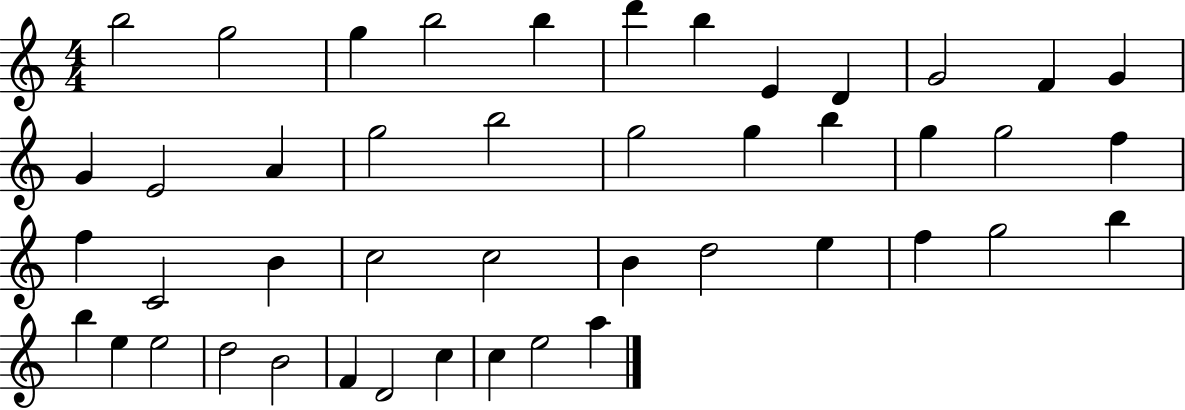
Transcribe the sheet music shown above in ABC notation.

X:1
T:
M:4/4
L:1/8
K:C
b4 g4 | g2 b4 b2 | d'2 b2 E2 D2 | G4 F2 G2 |
G2 E4 A2 | g4 b4 | g4 g2 b2 | g2 g4 f2 |
f2 C4 B2 | c4 c4 | B2 d4 e2 | f2 g4 b2 |
b2 e2 e4 | d4 B4 | F2 D4 c2 | c2 e4 a2 |]